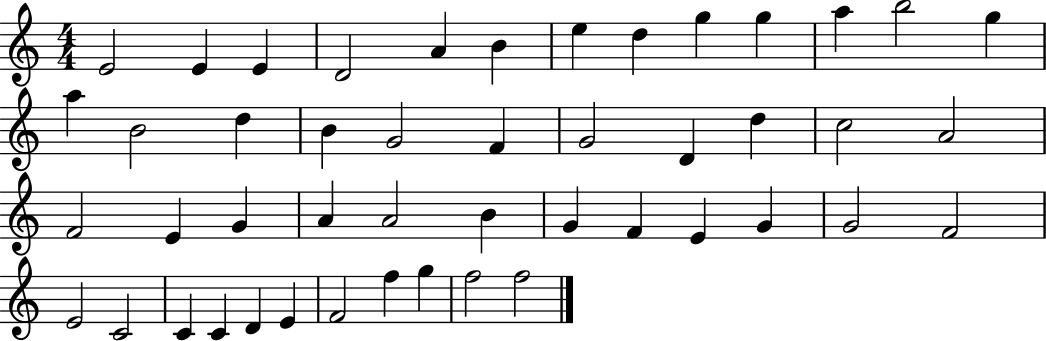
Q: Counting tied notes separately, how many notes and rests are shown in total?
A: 47